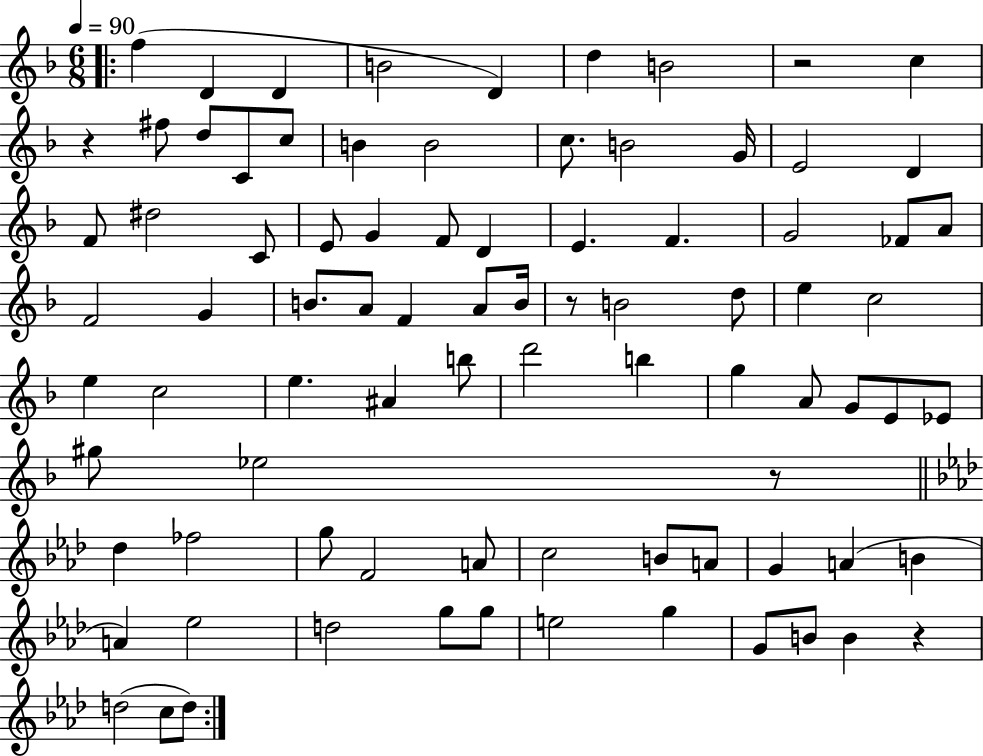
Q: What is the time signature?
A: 6/8